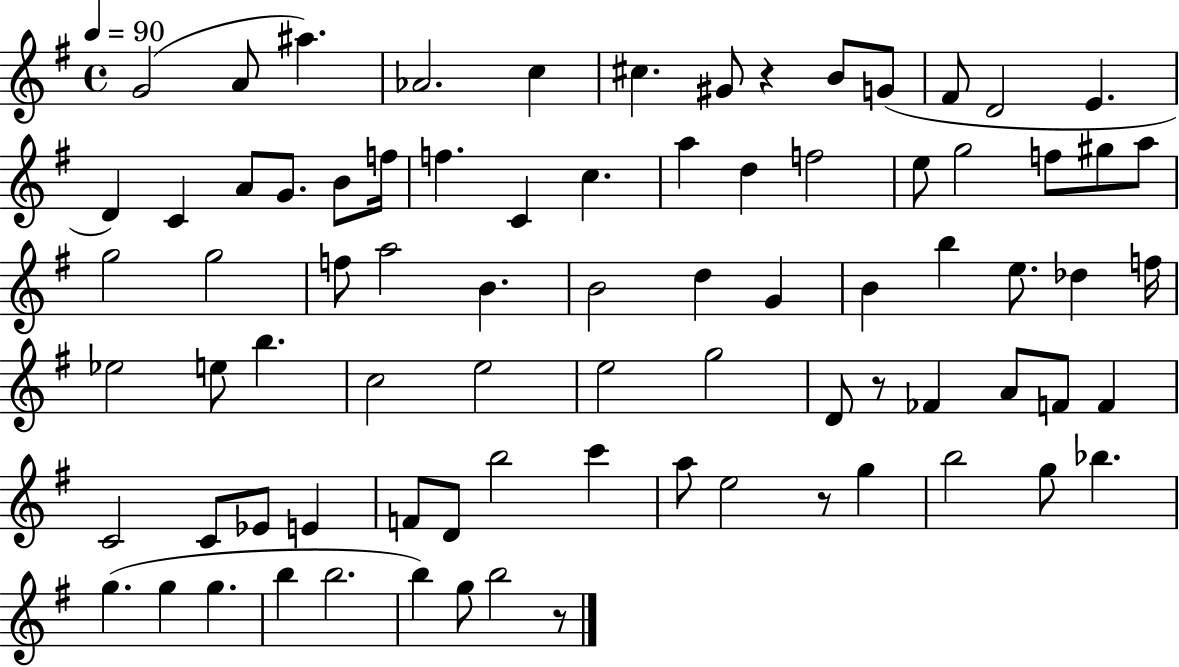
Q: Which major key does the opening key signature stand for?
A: G major